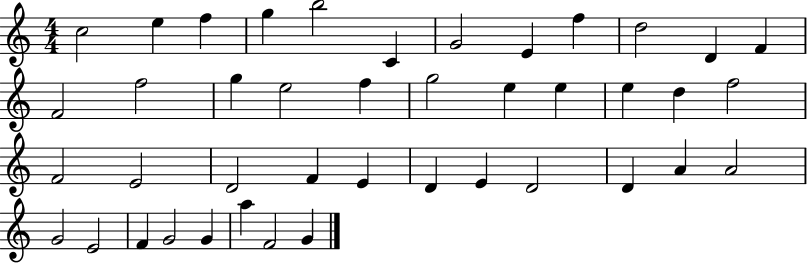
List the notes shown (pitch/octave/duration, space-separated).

C5/h E5/q F5/q G5/q B5/h C4/q G4/h E4/q F5/q D5/h D4/q F4/q F4/h F5/h G5/q E5/h F5/q G5/h E5/q E5/q E5/q D5/q F5/h F4/h E4/h D4/h F4/q E4/q D4/q E4/q D4/h D4/q A4/q A4/h G4/h E4/h F4/q G4/h G4/q A5/q F4/h G4/q